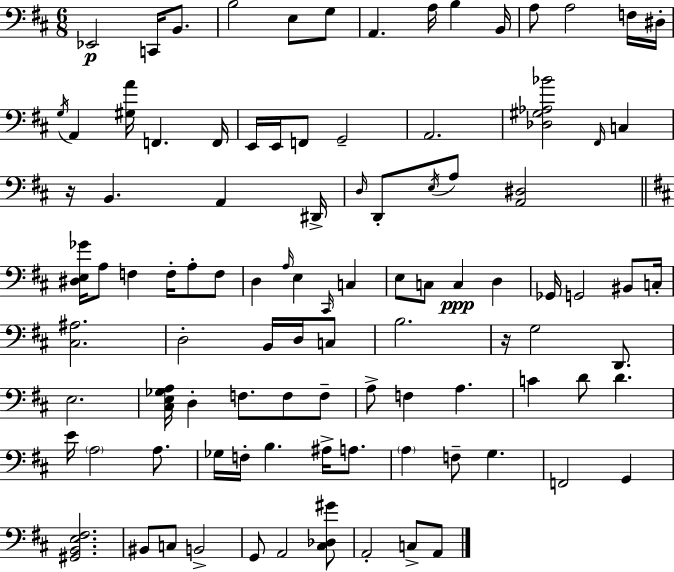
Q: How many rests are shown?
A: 2